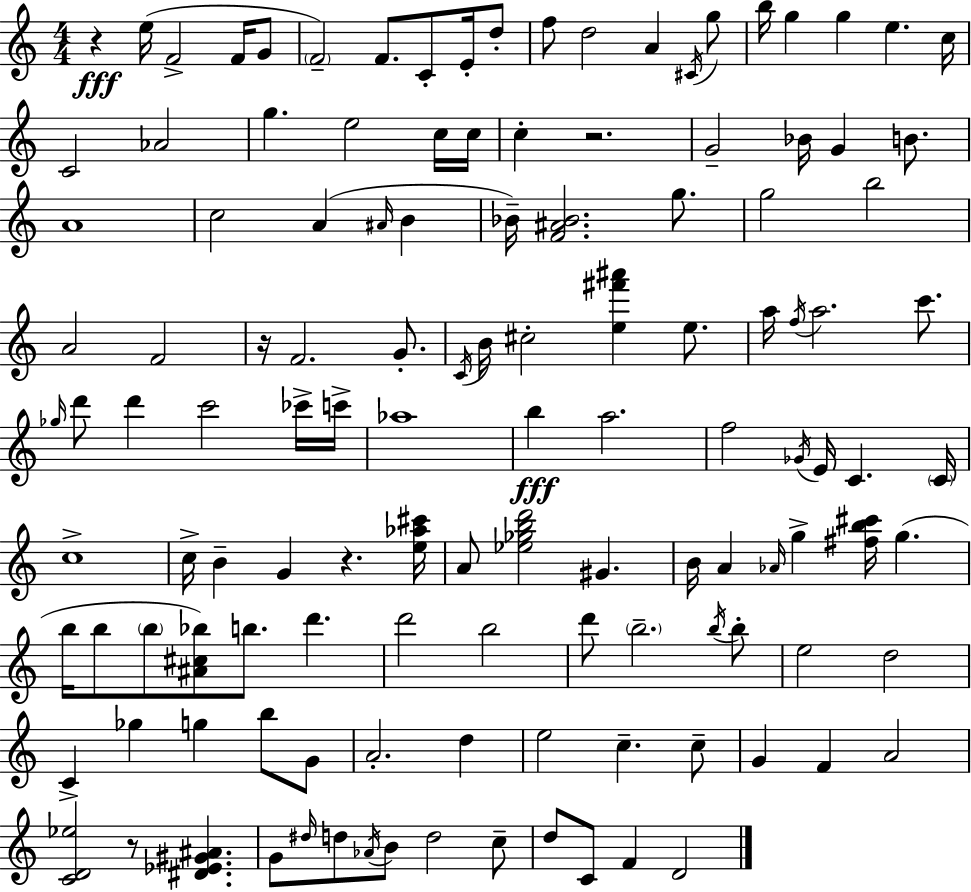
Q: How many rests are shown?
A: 5